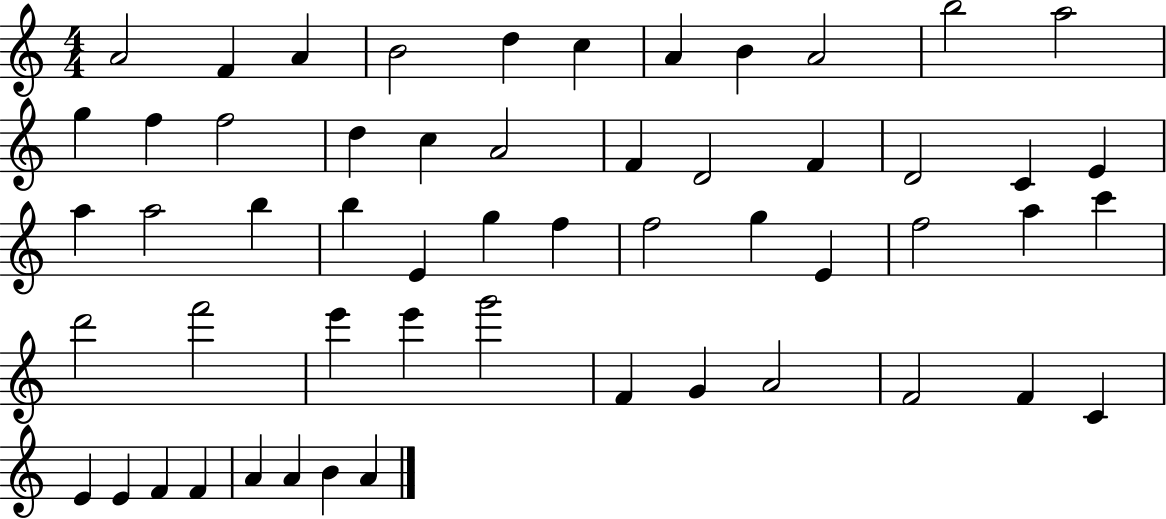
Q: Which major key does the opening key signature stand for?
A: C major